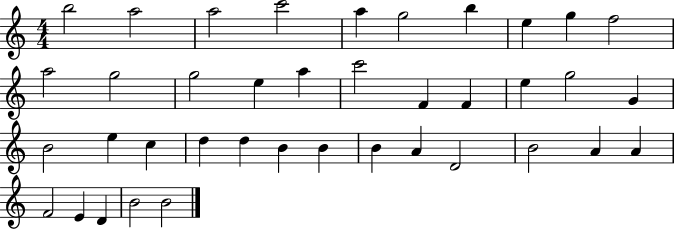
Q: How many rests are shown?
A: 0